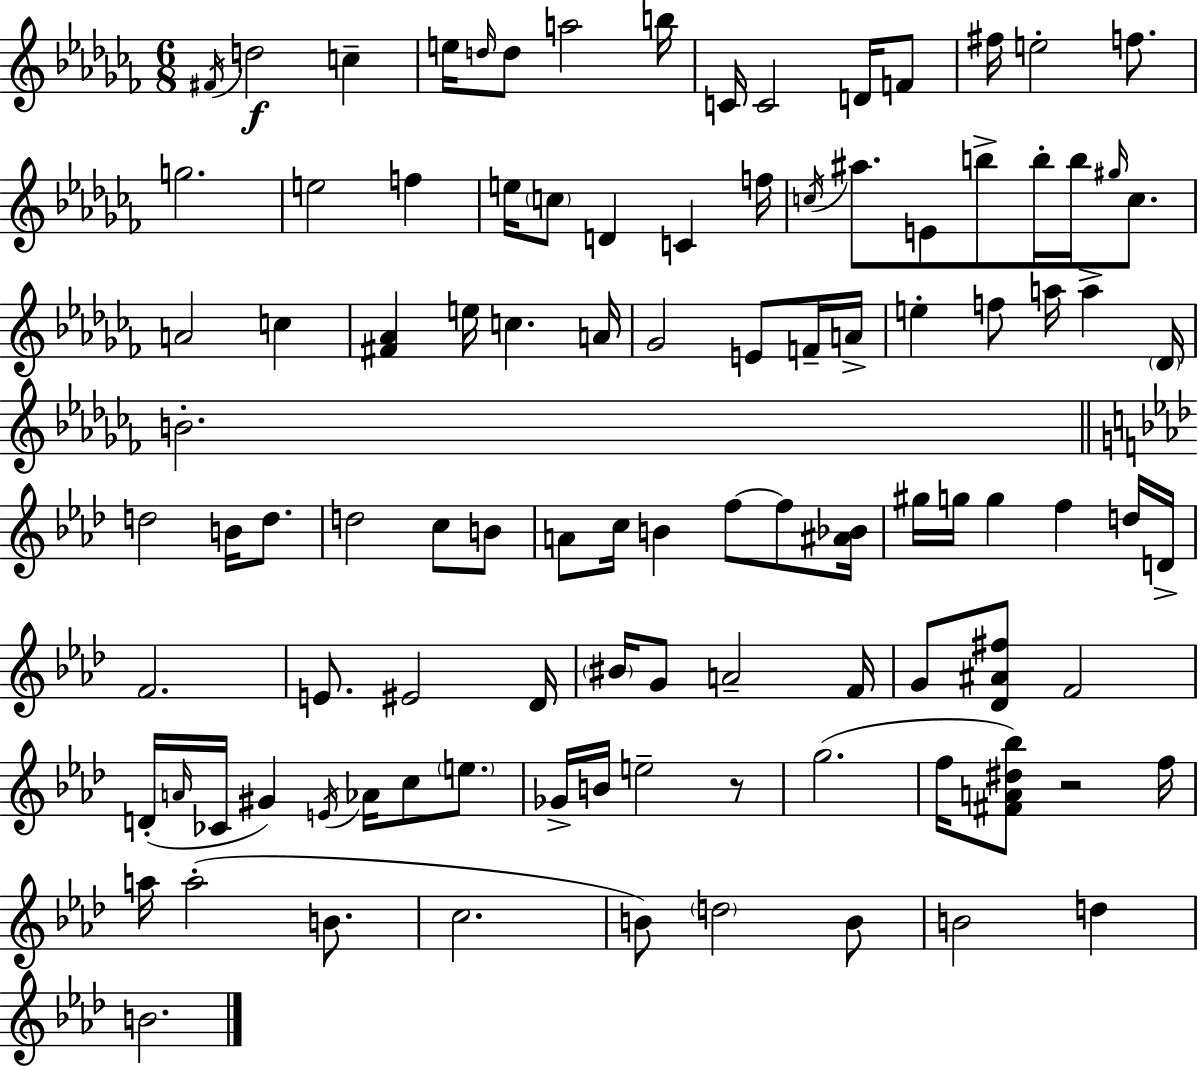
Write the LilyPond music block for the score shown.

{
  \clef treble
  \numericTimeSignature
  \time 6/8
  \key aes \minor
  \acciaccatura { fis'16 }\f d''2 c''4-- | e''16 \grace { d''16 } d''8 a''2 b''16 | c'16 c'2 d'16 f'8 | fis''16 e''2-. f''8. | \break g''2. | e''2 f''4 | e''16 \parenthesize c''8 d'4 c'4 f''16 | \acciaccatura { c''16 } ais''8. e'8 b''8-> b''16-. b''16 \grace { gis''16 } c''8. | \break a'2 c''4 | <fis' aes'>4 e''16 c''4. a'16 | ges'2 e'8 f'16-- a'16-> | e''4-. f''8 a''16 a''4-> \parenthesize des'16 | \break b'2.-. | \bar "||" \break \key aes \major d''2 b'16 d''8. | d''2 c''8 b'8 | a'8 c''16 b'4 f''8~ f''8 <ais' bes'>16 | gis''16 g''16 g''4 f''4 d''16 d'16-> | \break f'2. | e'8. eis'2 des'16 | \parenthesize bis'16 g'8 a'2-- f'16 | g'8 <des' ais' fis''>8 f'2 | \break d'16-.( \grace { a'16 } ces'16 gis'4) \acciaccatura { e'16 } aes'16 c''8 \parenthesize e''8. | ges'16-> b'16 e''2-- r8 | g''2.( | f''16 <fis' a' dis'' bes''>8) r2 f''16 | \break a''16 a''2-.( b'8. | c''2. | b'8) \parenthesize d''2 b'8 | b'2 d''4 | \break b'2. | \bar "|."
}